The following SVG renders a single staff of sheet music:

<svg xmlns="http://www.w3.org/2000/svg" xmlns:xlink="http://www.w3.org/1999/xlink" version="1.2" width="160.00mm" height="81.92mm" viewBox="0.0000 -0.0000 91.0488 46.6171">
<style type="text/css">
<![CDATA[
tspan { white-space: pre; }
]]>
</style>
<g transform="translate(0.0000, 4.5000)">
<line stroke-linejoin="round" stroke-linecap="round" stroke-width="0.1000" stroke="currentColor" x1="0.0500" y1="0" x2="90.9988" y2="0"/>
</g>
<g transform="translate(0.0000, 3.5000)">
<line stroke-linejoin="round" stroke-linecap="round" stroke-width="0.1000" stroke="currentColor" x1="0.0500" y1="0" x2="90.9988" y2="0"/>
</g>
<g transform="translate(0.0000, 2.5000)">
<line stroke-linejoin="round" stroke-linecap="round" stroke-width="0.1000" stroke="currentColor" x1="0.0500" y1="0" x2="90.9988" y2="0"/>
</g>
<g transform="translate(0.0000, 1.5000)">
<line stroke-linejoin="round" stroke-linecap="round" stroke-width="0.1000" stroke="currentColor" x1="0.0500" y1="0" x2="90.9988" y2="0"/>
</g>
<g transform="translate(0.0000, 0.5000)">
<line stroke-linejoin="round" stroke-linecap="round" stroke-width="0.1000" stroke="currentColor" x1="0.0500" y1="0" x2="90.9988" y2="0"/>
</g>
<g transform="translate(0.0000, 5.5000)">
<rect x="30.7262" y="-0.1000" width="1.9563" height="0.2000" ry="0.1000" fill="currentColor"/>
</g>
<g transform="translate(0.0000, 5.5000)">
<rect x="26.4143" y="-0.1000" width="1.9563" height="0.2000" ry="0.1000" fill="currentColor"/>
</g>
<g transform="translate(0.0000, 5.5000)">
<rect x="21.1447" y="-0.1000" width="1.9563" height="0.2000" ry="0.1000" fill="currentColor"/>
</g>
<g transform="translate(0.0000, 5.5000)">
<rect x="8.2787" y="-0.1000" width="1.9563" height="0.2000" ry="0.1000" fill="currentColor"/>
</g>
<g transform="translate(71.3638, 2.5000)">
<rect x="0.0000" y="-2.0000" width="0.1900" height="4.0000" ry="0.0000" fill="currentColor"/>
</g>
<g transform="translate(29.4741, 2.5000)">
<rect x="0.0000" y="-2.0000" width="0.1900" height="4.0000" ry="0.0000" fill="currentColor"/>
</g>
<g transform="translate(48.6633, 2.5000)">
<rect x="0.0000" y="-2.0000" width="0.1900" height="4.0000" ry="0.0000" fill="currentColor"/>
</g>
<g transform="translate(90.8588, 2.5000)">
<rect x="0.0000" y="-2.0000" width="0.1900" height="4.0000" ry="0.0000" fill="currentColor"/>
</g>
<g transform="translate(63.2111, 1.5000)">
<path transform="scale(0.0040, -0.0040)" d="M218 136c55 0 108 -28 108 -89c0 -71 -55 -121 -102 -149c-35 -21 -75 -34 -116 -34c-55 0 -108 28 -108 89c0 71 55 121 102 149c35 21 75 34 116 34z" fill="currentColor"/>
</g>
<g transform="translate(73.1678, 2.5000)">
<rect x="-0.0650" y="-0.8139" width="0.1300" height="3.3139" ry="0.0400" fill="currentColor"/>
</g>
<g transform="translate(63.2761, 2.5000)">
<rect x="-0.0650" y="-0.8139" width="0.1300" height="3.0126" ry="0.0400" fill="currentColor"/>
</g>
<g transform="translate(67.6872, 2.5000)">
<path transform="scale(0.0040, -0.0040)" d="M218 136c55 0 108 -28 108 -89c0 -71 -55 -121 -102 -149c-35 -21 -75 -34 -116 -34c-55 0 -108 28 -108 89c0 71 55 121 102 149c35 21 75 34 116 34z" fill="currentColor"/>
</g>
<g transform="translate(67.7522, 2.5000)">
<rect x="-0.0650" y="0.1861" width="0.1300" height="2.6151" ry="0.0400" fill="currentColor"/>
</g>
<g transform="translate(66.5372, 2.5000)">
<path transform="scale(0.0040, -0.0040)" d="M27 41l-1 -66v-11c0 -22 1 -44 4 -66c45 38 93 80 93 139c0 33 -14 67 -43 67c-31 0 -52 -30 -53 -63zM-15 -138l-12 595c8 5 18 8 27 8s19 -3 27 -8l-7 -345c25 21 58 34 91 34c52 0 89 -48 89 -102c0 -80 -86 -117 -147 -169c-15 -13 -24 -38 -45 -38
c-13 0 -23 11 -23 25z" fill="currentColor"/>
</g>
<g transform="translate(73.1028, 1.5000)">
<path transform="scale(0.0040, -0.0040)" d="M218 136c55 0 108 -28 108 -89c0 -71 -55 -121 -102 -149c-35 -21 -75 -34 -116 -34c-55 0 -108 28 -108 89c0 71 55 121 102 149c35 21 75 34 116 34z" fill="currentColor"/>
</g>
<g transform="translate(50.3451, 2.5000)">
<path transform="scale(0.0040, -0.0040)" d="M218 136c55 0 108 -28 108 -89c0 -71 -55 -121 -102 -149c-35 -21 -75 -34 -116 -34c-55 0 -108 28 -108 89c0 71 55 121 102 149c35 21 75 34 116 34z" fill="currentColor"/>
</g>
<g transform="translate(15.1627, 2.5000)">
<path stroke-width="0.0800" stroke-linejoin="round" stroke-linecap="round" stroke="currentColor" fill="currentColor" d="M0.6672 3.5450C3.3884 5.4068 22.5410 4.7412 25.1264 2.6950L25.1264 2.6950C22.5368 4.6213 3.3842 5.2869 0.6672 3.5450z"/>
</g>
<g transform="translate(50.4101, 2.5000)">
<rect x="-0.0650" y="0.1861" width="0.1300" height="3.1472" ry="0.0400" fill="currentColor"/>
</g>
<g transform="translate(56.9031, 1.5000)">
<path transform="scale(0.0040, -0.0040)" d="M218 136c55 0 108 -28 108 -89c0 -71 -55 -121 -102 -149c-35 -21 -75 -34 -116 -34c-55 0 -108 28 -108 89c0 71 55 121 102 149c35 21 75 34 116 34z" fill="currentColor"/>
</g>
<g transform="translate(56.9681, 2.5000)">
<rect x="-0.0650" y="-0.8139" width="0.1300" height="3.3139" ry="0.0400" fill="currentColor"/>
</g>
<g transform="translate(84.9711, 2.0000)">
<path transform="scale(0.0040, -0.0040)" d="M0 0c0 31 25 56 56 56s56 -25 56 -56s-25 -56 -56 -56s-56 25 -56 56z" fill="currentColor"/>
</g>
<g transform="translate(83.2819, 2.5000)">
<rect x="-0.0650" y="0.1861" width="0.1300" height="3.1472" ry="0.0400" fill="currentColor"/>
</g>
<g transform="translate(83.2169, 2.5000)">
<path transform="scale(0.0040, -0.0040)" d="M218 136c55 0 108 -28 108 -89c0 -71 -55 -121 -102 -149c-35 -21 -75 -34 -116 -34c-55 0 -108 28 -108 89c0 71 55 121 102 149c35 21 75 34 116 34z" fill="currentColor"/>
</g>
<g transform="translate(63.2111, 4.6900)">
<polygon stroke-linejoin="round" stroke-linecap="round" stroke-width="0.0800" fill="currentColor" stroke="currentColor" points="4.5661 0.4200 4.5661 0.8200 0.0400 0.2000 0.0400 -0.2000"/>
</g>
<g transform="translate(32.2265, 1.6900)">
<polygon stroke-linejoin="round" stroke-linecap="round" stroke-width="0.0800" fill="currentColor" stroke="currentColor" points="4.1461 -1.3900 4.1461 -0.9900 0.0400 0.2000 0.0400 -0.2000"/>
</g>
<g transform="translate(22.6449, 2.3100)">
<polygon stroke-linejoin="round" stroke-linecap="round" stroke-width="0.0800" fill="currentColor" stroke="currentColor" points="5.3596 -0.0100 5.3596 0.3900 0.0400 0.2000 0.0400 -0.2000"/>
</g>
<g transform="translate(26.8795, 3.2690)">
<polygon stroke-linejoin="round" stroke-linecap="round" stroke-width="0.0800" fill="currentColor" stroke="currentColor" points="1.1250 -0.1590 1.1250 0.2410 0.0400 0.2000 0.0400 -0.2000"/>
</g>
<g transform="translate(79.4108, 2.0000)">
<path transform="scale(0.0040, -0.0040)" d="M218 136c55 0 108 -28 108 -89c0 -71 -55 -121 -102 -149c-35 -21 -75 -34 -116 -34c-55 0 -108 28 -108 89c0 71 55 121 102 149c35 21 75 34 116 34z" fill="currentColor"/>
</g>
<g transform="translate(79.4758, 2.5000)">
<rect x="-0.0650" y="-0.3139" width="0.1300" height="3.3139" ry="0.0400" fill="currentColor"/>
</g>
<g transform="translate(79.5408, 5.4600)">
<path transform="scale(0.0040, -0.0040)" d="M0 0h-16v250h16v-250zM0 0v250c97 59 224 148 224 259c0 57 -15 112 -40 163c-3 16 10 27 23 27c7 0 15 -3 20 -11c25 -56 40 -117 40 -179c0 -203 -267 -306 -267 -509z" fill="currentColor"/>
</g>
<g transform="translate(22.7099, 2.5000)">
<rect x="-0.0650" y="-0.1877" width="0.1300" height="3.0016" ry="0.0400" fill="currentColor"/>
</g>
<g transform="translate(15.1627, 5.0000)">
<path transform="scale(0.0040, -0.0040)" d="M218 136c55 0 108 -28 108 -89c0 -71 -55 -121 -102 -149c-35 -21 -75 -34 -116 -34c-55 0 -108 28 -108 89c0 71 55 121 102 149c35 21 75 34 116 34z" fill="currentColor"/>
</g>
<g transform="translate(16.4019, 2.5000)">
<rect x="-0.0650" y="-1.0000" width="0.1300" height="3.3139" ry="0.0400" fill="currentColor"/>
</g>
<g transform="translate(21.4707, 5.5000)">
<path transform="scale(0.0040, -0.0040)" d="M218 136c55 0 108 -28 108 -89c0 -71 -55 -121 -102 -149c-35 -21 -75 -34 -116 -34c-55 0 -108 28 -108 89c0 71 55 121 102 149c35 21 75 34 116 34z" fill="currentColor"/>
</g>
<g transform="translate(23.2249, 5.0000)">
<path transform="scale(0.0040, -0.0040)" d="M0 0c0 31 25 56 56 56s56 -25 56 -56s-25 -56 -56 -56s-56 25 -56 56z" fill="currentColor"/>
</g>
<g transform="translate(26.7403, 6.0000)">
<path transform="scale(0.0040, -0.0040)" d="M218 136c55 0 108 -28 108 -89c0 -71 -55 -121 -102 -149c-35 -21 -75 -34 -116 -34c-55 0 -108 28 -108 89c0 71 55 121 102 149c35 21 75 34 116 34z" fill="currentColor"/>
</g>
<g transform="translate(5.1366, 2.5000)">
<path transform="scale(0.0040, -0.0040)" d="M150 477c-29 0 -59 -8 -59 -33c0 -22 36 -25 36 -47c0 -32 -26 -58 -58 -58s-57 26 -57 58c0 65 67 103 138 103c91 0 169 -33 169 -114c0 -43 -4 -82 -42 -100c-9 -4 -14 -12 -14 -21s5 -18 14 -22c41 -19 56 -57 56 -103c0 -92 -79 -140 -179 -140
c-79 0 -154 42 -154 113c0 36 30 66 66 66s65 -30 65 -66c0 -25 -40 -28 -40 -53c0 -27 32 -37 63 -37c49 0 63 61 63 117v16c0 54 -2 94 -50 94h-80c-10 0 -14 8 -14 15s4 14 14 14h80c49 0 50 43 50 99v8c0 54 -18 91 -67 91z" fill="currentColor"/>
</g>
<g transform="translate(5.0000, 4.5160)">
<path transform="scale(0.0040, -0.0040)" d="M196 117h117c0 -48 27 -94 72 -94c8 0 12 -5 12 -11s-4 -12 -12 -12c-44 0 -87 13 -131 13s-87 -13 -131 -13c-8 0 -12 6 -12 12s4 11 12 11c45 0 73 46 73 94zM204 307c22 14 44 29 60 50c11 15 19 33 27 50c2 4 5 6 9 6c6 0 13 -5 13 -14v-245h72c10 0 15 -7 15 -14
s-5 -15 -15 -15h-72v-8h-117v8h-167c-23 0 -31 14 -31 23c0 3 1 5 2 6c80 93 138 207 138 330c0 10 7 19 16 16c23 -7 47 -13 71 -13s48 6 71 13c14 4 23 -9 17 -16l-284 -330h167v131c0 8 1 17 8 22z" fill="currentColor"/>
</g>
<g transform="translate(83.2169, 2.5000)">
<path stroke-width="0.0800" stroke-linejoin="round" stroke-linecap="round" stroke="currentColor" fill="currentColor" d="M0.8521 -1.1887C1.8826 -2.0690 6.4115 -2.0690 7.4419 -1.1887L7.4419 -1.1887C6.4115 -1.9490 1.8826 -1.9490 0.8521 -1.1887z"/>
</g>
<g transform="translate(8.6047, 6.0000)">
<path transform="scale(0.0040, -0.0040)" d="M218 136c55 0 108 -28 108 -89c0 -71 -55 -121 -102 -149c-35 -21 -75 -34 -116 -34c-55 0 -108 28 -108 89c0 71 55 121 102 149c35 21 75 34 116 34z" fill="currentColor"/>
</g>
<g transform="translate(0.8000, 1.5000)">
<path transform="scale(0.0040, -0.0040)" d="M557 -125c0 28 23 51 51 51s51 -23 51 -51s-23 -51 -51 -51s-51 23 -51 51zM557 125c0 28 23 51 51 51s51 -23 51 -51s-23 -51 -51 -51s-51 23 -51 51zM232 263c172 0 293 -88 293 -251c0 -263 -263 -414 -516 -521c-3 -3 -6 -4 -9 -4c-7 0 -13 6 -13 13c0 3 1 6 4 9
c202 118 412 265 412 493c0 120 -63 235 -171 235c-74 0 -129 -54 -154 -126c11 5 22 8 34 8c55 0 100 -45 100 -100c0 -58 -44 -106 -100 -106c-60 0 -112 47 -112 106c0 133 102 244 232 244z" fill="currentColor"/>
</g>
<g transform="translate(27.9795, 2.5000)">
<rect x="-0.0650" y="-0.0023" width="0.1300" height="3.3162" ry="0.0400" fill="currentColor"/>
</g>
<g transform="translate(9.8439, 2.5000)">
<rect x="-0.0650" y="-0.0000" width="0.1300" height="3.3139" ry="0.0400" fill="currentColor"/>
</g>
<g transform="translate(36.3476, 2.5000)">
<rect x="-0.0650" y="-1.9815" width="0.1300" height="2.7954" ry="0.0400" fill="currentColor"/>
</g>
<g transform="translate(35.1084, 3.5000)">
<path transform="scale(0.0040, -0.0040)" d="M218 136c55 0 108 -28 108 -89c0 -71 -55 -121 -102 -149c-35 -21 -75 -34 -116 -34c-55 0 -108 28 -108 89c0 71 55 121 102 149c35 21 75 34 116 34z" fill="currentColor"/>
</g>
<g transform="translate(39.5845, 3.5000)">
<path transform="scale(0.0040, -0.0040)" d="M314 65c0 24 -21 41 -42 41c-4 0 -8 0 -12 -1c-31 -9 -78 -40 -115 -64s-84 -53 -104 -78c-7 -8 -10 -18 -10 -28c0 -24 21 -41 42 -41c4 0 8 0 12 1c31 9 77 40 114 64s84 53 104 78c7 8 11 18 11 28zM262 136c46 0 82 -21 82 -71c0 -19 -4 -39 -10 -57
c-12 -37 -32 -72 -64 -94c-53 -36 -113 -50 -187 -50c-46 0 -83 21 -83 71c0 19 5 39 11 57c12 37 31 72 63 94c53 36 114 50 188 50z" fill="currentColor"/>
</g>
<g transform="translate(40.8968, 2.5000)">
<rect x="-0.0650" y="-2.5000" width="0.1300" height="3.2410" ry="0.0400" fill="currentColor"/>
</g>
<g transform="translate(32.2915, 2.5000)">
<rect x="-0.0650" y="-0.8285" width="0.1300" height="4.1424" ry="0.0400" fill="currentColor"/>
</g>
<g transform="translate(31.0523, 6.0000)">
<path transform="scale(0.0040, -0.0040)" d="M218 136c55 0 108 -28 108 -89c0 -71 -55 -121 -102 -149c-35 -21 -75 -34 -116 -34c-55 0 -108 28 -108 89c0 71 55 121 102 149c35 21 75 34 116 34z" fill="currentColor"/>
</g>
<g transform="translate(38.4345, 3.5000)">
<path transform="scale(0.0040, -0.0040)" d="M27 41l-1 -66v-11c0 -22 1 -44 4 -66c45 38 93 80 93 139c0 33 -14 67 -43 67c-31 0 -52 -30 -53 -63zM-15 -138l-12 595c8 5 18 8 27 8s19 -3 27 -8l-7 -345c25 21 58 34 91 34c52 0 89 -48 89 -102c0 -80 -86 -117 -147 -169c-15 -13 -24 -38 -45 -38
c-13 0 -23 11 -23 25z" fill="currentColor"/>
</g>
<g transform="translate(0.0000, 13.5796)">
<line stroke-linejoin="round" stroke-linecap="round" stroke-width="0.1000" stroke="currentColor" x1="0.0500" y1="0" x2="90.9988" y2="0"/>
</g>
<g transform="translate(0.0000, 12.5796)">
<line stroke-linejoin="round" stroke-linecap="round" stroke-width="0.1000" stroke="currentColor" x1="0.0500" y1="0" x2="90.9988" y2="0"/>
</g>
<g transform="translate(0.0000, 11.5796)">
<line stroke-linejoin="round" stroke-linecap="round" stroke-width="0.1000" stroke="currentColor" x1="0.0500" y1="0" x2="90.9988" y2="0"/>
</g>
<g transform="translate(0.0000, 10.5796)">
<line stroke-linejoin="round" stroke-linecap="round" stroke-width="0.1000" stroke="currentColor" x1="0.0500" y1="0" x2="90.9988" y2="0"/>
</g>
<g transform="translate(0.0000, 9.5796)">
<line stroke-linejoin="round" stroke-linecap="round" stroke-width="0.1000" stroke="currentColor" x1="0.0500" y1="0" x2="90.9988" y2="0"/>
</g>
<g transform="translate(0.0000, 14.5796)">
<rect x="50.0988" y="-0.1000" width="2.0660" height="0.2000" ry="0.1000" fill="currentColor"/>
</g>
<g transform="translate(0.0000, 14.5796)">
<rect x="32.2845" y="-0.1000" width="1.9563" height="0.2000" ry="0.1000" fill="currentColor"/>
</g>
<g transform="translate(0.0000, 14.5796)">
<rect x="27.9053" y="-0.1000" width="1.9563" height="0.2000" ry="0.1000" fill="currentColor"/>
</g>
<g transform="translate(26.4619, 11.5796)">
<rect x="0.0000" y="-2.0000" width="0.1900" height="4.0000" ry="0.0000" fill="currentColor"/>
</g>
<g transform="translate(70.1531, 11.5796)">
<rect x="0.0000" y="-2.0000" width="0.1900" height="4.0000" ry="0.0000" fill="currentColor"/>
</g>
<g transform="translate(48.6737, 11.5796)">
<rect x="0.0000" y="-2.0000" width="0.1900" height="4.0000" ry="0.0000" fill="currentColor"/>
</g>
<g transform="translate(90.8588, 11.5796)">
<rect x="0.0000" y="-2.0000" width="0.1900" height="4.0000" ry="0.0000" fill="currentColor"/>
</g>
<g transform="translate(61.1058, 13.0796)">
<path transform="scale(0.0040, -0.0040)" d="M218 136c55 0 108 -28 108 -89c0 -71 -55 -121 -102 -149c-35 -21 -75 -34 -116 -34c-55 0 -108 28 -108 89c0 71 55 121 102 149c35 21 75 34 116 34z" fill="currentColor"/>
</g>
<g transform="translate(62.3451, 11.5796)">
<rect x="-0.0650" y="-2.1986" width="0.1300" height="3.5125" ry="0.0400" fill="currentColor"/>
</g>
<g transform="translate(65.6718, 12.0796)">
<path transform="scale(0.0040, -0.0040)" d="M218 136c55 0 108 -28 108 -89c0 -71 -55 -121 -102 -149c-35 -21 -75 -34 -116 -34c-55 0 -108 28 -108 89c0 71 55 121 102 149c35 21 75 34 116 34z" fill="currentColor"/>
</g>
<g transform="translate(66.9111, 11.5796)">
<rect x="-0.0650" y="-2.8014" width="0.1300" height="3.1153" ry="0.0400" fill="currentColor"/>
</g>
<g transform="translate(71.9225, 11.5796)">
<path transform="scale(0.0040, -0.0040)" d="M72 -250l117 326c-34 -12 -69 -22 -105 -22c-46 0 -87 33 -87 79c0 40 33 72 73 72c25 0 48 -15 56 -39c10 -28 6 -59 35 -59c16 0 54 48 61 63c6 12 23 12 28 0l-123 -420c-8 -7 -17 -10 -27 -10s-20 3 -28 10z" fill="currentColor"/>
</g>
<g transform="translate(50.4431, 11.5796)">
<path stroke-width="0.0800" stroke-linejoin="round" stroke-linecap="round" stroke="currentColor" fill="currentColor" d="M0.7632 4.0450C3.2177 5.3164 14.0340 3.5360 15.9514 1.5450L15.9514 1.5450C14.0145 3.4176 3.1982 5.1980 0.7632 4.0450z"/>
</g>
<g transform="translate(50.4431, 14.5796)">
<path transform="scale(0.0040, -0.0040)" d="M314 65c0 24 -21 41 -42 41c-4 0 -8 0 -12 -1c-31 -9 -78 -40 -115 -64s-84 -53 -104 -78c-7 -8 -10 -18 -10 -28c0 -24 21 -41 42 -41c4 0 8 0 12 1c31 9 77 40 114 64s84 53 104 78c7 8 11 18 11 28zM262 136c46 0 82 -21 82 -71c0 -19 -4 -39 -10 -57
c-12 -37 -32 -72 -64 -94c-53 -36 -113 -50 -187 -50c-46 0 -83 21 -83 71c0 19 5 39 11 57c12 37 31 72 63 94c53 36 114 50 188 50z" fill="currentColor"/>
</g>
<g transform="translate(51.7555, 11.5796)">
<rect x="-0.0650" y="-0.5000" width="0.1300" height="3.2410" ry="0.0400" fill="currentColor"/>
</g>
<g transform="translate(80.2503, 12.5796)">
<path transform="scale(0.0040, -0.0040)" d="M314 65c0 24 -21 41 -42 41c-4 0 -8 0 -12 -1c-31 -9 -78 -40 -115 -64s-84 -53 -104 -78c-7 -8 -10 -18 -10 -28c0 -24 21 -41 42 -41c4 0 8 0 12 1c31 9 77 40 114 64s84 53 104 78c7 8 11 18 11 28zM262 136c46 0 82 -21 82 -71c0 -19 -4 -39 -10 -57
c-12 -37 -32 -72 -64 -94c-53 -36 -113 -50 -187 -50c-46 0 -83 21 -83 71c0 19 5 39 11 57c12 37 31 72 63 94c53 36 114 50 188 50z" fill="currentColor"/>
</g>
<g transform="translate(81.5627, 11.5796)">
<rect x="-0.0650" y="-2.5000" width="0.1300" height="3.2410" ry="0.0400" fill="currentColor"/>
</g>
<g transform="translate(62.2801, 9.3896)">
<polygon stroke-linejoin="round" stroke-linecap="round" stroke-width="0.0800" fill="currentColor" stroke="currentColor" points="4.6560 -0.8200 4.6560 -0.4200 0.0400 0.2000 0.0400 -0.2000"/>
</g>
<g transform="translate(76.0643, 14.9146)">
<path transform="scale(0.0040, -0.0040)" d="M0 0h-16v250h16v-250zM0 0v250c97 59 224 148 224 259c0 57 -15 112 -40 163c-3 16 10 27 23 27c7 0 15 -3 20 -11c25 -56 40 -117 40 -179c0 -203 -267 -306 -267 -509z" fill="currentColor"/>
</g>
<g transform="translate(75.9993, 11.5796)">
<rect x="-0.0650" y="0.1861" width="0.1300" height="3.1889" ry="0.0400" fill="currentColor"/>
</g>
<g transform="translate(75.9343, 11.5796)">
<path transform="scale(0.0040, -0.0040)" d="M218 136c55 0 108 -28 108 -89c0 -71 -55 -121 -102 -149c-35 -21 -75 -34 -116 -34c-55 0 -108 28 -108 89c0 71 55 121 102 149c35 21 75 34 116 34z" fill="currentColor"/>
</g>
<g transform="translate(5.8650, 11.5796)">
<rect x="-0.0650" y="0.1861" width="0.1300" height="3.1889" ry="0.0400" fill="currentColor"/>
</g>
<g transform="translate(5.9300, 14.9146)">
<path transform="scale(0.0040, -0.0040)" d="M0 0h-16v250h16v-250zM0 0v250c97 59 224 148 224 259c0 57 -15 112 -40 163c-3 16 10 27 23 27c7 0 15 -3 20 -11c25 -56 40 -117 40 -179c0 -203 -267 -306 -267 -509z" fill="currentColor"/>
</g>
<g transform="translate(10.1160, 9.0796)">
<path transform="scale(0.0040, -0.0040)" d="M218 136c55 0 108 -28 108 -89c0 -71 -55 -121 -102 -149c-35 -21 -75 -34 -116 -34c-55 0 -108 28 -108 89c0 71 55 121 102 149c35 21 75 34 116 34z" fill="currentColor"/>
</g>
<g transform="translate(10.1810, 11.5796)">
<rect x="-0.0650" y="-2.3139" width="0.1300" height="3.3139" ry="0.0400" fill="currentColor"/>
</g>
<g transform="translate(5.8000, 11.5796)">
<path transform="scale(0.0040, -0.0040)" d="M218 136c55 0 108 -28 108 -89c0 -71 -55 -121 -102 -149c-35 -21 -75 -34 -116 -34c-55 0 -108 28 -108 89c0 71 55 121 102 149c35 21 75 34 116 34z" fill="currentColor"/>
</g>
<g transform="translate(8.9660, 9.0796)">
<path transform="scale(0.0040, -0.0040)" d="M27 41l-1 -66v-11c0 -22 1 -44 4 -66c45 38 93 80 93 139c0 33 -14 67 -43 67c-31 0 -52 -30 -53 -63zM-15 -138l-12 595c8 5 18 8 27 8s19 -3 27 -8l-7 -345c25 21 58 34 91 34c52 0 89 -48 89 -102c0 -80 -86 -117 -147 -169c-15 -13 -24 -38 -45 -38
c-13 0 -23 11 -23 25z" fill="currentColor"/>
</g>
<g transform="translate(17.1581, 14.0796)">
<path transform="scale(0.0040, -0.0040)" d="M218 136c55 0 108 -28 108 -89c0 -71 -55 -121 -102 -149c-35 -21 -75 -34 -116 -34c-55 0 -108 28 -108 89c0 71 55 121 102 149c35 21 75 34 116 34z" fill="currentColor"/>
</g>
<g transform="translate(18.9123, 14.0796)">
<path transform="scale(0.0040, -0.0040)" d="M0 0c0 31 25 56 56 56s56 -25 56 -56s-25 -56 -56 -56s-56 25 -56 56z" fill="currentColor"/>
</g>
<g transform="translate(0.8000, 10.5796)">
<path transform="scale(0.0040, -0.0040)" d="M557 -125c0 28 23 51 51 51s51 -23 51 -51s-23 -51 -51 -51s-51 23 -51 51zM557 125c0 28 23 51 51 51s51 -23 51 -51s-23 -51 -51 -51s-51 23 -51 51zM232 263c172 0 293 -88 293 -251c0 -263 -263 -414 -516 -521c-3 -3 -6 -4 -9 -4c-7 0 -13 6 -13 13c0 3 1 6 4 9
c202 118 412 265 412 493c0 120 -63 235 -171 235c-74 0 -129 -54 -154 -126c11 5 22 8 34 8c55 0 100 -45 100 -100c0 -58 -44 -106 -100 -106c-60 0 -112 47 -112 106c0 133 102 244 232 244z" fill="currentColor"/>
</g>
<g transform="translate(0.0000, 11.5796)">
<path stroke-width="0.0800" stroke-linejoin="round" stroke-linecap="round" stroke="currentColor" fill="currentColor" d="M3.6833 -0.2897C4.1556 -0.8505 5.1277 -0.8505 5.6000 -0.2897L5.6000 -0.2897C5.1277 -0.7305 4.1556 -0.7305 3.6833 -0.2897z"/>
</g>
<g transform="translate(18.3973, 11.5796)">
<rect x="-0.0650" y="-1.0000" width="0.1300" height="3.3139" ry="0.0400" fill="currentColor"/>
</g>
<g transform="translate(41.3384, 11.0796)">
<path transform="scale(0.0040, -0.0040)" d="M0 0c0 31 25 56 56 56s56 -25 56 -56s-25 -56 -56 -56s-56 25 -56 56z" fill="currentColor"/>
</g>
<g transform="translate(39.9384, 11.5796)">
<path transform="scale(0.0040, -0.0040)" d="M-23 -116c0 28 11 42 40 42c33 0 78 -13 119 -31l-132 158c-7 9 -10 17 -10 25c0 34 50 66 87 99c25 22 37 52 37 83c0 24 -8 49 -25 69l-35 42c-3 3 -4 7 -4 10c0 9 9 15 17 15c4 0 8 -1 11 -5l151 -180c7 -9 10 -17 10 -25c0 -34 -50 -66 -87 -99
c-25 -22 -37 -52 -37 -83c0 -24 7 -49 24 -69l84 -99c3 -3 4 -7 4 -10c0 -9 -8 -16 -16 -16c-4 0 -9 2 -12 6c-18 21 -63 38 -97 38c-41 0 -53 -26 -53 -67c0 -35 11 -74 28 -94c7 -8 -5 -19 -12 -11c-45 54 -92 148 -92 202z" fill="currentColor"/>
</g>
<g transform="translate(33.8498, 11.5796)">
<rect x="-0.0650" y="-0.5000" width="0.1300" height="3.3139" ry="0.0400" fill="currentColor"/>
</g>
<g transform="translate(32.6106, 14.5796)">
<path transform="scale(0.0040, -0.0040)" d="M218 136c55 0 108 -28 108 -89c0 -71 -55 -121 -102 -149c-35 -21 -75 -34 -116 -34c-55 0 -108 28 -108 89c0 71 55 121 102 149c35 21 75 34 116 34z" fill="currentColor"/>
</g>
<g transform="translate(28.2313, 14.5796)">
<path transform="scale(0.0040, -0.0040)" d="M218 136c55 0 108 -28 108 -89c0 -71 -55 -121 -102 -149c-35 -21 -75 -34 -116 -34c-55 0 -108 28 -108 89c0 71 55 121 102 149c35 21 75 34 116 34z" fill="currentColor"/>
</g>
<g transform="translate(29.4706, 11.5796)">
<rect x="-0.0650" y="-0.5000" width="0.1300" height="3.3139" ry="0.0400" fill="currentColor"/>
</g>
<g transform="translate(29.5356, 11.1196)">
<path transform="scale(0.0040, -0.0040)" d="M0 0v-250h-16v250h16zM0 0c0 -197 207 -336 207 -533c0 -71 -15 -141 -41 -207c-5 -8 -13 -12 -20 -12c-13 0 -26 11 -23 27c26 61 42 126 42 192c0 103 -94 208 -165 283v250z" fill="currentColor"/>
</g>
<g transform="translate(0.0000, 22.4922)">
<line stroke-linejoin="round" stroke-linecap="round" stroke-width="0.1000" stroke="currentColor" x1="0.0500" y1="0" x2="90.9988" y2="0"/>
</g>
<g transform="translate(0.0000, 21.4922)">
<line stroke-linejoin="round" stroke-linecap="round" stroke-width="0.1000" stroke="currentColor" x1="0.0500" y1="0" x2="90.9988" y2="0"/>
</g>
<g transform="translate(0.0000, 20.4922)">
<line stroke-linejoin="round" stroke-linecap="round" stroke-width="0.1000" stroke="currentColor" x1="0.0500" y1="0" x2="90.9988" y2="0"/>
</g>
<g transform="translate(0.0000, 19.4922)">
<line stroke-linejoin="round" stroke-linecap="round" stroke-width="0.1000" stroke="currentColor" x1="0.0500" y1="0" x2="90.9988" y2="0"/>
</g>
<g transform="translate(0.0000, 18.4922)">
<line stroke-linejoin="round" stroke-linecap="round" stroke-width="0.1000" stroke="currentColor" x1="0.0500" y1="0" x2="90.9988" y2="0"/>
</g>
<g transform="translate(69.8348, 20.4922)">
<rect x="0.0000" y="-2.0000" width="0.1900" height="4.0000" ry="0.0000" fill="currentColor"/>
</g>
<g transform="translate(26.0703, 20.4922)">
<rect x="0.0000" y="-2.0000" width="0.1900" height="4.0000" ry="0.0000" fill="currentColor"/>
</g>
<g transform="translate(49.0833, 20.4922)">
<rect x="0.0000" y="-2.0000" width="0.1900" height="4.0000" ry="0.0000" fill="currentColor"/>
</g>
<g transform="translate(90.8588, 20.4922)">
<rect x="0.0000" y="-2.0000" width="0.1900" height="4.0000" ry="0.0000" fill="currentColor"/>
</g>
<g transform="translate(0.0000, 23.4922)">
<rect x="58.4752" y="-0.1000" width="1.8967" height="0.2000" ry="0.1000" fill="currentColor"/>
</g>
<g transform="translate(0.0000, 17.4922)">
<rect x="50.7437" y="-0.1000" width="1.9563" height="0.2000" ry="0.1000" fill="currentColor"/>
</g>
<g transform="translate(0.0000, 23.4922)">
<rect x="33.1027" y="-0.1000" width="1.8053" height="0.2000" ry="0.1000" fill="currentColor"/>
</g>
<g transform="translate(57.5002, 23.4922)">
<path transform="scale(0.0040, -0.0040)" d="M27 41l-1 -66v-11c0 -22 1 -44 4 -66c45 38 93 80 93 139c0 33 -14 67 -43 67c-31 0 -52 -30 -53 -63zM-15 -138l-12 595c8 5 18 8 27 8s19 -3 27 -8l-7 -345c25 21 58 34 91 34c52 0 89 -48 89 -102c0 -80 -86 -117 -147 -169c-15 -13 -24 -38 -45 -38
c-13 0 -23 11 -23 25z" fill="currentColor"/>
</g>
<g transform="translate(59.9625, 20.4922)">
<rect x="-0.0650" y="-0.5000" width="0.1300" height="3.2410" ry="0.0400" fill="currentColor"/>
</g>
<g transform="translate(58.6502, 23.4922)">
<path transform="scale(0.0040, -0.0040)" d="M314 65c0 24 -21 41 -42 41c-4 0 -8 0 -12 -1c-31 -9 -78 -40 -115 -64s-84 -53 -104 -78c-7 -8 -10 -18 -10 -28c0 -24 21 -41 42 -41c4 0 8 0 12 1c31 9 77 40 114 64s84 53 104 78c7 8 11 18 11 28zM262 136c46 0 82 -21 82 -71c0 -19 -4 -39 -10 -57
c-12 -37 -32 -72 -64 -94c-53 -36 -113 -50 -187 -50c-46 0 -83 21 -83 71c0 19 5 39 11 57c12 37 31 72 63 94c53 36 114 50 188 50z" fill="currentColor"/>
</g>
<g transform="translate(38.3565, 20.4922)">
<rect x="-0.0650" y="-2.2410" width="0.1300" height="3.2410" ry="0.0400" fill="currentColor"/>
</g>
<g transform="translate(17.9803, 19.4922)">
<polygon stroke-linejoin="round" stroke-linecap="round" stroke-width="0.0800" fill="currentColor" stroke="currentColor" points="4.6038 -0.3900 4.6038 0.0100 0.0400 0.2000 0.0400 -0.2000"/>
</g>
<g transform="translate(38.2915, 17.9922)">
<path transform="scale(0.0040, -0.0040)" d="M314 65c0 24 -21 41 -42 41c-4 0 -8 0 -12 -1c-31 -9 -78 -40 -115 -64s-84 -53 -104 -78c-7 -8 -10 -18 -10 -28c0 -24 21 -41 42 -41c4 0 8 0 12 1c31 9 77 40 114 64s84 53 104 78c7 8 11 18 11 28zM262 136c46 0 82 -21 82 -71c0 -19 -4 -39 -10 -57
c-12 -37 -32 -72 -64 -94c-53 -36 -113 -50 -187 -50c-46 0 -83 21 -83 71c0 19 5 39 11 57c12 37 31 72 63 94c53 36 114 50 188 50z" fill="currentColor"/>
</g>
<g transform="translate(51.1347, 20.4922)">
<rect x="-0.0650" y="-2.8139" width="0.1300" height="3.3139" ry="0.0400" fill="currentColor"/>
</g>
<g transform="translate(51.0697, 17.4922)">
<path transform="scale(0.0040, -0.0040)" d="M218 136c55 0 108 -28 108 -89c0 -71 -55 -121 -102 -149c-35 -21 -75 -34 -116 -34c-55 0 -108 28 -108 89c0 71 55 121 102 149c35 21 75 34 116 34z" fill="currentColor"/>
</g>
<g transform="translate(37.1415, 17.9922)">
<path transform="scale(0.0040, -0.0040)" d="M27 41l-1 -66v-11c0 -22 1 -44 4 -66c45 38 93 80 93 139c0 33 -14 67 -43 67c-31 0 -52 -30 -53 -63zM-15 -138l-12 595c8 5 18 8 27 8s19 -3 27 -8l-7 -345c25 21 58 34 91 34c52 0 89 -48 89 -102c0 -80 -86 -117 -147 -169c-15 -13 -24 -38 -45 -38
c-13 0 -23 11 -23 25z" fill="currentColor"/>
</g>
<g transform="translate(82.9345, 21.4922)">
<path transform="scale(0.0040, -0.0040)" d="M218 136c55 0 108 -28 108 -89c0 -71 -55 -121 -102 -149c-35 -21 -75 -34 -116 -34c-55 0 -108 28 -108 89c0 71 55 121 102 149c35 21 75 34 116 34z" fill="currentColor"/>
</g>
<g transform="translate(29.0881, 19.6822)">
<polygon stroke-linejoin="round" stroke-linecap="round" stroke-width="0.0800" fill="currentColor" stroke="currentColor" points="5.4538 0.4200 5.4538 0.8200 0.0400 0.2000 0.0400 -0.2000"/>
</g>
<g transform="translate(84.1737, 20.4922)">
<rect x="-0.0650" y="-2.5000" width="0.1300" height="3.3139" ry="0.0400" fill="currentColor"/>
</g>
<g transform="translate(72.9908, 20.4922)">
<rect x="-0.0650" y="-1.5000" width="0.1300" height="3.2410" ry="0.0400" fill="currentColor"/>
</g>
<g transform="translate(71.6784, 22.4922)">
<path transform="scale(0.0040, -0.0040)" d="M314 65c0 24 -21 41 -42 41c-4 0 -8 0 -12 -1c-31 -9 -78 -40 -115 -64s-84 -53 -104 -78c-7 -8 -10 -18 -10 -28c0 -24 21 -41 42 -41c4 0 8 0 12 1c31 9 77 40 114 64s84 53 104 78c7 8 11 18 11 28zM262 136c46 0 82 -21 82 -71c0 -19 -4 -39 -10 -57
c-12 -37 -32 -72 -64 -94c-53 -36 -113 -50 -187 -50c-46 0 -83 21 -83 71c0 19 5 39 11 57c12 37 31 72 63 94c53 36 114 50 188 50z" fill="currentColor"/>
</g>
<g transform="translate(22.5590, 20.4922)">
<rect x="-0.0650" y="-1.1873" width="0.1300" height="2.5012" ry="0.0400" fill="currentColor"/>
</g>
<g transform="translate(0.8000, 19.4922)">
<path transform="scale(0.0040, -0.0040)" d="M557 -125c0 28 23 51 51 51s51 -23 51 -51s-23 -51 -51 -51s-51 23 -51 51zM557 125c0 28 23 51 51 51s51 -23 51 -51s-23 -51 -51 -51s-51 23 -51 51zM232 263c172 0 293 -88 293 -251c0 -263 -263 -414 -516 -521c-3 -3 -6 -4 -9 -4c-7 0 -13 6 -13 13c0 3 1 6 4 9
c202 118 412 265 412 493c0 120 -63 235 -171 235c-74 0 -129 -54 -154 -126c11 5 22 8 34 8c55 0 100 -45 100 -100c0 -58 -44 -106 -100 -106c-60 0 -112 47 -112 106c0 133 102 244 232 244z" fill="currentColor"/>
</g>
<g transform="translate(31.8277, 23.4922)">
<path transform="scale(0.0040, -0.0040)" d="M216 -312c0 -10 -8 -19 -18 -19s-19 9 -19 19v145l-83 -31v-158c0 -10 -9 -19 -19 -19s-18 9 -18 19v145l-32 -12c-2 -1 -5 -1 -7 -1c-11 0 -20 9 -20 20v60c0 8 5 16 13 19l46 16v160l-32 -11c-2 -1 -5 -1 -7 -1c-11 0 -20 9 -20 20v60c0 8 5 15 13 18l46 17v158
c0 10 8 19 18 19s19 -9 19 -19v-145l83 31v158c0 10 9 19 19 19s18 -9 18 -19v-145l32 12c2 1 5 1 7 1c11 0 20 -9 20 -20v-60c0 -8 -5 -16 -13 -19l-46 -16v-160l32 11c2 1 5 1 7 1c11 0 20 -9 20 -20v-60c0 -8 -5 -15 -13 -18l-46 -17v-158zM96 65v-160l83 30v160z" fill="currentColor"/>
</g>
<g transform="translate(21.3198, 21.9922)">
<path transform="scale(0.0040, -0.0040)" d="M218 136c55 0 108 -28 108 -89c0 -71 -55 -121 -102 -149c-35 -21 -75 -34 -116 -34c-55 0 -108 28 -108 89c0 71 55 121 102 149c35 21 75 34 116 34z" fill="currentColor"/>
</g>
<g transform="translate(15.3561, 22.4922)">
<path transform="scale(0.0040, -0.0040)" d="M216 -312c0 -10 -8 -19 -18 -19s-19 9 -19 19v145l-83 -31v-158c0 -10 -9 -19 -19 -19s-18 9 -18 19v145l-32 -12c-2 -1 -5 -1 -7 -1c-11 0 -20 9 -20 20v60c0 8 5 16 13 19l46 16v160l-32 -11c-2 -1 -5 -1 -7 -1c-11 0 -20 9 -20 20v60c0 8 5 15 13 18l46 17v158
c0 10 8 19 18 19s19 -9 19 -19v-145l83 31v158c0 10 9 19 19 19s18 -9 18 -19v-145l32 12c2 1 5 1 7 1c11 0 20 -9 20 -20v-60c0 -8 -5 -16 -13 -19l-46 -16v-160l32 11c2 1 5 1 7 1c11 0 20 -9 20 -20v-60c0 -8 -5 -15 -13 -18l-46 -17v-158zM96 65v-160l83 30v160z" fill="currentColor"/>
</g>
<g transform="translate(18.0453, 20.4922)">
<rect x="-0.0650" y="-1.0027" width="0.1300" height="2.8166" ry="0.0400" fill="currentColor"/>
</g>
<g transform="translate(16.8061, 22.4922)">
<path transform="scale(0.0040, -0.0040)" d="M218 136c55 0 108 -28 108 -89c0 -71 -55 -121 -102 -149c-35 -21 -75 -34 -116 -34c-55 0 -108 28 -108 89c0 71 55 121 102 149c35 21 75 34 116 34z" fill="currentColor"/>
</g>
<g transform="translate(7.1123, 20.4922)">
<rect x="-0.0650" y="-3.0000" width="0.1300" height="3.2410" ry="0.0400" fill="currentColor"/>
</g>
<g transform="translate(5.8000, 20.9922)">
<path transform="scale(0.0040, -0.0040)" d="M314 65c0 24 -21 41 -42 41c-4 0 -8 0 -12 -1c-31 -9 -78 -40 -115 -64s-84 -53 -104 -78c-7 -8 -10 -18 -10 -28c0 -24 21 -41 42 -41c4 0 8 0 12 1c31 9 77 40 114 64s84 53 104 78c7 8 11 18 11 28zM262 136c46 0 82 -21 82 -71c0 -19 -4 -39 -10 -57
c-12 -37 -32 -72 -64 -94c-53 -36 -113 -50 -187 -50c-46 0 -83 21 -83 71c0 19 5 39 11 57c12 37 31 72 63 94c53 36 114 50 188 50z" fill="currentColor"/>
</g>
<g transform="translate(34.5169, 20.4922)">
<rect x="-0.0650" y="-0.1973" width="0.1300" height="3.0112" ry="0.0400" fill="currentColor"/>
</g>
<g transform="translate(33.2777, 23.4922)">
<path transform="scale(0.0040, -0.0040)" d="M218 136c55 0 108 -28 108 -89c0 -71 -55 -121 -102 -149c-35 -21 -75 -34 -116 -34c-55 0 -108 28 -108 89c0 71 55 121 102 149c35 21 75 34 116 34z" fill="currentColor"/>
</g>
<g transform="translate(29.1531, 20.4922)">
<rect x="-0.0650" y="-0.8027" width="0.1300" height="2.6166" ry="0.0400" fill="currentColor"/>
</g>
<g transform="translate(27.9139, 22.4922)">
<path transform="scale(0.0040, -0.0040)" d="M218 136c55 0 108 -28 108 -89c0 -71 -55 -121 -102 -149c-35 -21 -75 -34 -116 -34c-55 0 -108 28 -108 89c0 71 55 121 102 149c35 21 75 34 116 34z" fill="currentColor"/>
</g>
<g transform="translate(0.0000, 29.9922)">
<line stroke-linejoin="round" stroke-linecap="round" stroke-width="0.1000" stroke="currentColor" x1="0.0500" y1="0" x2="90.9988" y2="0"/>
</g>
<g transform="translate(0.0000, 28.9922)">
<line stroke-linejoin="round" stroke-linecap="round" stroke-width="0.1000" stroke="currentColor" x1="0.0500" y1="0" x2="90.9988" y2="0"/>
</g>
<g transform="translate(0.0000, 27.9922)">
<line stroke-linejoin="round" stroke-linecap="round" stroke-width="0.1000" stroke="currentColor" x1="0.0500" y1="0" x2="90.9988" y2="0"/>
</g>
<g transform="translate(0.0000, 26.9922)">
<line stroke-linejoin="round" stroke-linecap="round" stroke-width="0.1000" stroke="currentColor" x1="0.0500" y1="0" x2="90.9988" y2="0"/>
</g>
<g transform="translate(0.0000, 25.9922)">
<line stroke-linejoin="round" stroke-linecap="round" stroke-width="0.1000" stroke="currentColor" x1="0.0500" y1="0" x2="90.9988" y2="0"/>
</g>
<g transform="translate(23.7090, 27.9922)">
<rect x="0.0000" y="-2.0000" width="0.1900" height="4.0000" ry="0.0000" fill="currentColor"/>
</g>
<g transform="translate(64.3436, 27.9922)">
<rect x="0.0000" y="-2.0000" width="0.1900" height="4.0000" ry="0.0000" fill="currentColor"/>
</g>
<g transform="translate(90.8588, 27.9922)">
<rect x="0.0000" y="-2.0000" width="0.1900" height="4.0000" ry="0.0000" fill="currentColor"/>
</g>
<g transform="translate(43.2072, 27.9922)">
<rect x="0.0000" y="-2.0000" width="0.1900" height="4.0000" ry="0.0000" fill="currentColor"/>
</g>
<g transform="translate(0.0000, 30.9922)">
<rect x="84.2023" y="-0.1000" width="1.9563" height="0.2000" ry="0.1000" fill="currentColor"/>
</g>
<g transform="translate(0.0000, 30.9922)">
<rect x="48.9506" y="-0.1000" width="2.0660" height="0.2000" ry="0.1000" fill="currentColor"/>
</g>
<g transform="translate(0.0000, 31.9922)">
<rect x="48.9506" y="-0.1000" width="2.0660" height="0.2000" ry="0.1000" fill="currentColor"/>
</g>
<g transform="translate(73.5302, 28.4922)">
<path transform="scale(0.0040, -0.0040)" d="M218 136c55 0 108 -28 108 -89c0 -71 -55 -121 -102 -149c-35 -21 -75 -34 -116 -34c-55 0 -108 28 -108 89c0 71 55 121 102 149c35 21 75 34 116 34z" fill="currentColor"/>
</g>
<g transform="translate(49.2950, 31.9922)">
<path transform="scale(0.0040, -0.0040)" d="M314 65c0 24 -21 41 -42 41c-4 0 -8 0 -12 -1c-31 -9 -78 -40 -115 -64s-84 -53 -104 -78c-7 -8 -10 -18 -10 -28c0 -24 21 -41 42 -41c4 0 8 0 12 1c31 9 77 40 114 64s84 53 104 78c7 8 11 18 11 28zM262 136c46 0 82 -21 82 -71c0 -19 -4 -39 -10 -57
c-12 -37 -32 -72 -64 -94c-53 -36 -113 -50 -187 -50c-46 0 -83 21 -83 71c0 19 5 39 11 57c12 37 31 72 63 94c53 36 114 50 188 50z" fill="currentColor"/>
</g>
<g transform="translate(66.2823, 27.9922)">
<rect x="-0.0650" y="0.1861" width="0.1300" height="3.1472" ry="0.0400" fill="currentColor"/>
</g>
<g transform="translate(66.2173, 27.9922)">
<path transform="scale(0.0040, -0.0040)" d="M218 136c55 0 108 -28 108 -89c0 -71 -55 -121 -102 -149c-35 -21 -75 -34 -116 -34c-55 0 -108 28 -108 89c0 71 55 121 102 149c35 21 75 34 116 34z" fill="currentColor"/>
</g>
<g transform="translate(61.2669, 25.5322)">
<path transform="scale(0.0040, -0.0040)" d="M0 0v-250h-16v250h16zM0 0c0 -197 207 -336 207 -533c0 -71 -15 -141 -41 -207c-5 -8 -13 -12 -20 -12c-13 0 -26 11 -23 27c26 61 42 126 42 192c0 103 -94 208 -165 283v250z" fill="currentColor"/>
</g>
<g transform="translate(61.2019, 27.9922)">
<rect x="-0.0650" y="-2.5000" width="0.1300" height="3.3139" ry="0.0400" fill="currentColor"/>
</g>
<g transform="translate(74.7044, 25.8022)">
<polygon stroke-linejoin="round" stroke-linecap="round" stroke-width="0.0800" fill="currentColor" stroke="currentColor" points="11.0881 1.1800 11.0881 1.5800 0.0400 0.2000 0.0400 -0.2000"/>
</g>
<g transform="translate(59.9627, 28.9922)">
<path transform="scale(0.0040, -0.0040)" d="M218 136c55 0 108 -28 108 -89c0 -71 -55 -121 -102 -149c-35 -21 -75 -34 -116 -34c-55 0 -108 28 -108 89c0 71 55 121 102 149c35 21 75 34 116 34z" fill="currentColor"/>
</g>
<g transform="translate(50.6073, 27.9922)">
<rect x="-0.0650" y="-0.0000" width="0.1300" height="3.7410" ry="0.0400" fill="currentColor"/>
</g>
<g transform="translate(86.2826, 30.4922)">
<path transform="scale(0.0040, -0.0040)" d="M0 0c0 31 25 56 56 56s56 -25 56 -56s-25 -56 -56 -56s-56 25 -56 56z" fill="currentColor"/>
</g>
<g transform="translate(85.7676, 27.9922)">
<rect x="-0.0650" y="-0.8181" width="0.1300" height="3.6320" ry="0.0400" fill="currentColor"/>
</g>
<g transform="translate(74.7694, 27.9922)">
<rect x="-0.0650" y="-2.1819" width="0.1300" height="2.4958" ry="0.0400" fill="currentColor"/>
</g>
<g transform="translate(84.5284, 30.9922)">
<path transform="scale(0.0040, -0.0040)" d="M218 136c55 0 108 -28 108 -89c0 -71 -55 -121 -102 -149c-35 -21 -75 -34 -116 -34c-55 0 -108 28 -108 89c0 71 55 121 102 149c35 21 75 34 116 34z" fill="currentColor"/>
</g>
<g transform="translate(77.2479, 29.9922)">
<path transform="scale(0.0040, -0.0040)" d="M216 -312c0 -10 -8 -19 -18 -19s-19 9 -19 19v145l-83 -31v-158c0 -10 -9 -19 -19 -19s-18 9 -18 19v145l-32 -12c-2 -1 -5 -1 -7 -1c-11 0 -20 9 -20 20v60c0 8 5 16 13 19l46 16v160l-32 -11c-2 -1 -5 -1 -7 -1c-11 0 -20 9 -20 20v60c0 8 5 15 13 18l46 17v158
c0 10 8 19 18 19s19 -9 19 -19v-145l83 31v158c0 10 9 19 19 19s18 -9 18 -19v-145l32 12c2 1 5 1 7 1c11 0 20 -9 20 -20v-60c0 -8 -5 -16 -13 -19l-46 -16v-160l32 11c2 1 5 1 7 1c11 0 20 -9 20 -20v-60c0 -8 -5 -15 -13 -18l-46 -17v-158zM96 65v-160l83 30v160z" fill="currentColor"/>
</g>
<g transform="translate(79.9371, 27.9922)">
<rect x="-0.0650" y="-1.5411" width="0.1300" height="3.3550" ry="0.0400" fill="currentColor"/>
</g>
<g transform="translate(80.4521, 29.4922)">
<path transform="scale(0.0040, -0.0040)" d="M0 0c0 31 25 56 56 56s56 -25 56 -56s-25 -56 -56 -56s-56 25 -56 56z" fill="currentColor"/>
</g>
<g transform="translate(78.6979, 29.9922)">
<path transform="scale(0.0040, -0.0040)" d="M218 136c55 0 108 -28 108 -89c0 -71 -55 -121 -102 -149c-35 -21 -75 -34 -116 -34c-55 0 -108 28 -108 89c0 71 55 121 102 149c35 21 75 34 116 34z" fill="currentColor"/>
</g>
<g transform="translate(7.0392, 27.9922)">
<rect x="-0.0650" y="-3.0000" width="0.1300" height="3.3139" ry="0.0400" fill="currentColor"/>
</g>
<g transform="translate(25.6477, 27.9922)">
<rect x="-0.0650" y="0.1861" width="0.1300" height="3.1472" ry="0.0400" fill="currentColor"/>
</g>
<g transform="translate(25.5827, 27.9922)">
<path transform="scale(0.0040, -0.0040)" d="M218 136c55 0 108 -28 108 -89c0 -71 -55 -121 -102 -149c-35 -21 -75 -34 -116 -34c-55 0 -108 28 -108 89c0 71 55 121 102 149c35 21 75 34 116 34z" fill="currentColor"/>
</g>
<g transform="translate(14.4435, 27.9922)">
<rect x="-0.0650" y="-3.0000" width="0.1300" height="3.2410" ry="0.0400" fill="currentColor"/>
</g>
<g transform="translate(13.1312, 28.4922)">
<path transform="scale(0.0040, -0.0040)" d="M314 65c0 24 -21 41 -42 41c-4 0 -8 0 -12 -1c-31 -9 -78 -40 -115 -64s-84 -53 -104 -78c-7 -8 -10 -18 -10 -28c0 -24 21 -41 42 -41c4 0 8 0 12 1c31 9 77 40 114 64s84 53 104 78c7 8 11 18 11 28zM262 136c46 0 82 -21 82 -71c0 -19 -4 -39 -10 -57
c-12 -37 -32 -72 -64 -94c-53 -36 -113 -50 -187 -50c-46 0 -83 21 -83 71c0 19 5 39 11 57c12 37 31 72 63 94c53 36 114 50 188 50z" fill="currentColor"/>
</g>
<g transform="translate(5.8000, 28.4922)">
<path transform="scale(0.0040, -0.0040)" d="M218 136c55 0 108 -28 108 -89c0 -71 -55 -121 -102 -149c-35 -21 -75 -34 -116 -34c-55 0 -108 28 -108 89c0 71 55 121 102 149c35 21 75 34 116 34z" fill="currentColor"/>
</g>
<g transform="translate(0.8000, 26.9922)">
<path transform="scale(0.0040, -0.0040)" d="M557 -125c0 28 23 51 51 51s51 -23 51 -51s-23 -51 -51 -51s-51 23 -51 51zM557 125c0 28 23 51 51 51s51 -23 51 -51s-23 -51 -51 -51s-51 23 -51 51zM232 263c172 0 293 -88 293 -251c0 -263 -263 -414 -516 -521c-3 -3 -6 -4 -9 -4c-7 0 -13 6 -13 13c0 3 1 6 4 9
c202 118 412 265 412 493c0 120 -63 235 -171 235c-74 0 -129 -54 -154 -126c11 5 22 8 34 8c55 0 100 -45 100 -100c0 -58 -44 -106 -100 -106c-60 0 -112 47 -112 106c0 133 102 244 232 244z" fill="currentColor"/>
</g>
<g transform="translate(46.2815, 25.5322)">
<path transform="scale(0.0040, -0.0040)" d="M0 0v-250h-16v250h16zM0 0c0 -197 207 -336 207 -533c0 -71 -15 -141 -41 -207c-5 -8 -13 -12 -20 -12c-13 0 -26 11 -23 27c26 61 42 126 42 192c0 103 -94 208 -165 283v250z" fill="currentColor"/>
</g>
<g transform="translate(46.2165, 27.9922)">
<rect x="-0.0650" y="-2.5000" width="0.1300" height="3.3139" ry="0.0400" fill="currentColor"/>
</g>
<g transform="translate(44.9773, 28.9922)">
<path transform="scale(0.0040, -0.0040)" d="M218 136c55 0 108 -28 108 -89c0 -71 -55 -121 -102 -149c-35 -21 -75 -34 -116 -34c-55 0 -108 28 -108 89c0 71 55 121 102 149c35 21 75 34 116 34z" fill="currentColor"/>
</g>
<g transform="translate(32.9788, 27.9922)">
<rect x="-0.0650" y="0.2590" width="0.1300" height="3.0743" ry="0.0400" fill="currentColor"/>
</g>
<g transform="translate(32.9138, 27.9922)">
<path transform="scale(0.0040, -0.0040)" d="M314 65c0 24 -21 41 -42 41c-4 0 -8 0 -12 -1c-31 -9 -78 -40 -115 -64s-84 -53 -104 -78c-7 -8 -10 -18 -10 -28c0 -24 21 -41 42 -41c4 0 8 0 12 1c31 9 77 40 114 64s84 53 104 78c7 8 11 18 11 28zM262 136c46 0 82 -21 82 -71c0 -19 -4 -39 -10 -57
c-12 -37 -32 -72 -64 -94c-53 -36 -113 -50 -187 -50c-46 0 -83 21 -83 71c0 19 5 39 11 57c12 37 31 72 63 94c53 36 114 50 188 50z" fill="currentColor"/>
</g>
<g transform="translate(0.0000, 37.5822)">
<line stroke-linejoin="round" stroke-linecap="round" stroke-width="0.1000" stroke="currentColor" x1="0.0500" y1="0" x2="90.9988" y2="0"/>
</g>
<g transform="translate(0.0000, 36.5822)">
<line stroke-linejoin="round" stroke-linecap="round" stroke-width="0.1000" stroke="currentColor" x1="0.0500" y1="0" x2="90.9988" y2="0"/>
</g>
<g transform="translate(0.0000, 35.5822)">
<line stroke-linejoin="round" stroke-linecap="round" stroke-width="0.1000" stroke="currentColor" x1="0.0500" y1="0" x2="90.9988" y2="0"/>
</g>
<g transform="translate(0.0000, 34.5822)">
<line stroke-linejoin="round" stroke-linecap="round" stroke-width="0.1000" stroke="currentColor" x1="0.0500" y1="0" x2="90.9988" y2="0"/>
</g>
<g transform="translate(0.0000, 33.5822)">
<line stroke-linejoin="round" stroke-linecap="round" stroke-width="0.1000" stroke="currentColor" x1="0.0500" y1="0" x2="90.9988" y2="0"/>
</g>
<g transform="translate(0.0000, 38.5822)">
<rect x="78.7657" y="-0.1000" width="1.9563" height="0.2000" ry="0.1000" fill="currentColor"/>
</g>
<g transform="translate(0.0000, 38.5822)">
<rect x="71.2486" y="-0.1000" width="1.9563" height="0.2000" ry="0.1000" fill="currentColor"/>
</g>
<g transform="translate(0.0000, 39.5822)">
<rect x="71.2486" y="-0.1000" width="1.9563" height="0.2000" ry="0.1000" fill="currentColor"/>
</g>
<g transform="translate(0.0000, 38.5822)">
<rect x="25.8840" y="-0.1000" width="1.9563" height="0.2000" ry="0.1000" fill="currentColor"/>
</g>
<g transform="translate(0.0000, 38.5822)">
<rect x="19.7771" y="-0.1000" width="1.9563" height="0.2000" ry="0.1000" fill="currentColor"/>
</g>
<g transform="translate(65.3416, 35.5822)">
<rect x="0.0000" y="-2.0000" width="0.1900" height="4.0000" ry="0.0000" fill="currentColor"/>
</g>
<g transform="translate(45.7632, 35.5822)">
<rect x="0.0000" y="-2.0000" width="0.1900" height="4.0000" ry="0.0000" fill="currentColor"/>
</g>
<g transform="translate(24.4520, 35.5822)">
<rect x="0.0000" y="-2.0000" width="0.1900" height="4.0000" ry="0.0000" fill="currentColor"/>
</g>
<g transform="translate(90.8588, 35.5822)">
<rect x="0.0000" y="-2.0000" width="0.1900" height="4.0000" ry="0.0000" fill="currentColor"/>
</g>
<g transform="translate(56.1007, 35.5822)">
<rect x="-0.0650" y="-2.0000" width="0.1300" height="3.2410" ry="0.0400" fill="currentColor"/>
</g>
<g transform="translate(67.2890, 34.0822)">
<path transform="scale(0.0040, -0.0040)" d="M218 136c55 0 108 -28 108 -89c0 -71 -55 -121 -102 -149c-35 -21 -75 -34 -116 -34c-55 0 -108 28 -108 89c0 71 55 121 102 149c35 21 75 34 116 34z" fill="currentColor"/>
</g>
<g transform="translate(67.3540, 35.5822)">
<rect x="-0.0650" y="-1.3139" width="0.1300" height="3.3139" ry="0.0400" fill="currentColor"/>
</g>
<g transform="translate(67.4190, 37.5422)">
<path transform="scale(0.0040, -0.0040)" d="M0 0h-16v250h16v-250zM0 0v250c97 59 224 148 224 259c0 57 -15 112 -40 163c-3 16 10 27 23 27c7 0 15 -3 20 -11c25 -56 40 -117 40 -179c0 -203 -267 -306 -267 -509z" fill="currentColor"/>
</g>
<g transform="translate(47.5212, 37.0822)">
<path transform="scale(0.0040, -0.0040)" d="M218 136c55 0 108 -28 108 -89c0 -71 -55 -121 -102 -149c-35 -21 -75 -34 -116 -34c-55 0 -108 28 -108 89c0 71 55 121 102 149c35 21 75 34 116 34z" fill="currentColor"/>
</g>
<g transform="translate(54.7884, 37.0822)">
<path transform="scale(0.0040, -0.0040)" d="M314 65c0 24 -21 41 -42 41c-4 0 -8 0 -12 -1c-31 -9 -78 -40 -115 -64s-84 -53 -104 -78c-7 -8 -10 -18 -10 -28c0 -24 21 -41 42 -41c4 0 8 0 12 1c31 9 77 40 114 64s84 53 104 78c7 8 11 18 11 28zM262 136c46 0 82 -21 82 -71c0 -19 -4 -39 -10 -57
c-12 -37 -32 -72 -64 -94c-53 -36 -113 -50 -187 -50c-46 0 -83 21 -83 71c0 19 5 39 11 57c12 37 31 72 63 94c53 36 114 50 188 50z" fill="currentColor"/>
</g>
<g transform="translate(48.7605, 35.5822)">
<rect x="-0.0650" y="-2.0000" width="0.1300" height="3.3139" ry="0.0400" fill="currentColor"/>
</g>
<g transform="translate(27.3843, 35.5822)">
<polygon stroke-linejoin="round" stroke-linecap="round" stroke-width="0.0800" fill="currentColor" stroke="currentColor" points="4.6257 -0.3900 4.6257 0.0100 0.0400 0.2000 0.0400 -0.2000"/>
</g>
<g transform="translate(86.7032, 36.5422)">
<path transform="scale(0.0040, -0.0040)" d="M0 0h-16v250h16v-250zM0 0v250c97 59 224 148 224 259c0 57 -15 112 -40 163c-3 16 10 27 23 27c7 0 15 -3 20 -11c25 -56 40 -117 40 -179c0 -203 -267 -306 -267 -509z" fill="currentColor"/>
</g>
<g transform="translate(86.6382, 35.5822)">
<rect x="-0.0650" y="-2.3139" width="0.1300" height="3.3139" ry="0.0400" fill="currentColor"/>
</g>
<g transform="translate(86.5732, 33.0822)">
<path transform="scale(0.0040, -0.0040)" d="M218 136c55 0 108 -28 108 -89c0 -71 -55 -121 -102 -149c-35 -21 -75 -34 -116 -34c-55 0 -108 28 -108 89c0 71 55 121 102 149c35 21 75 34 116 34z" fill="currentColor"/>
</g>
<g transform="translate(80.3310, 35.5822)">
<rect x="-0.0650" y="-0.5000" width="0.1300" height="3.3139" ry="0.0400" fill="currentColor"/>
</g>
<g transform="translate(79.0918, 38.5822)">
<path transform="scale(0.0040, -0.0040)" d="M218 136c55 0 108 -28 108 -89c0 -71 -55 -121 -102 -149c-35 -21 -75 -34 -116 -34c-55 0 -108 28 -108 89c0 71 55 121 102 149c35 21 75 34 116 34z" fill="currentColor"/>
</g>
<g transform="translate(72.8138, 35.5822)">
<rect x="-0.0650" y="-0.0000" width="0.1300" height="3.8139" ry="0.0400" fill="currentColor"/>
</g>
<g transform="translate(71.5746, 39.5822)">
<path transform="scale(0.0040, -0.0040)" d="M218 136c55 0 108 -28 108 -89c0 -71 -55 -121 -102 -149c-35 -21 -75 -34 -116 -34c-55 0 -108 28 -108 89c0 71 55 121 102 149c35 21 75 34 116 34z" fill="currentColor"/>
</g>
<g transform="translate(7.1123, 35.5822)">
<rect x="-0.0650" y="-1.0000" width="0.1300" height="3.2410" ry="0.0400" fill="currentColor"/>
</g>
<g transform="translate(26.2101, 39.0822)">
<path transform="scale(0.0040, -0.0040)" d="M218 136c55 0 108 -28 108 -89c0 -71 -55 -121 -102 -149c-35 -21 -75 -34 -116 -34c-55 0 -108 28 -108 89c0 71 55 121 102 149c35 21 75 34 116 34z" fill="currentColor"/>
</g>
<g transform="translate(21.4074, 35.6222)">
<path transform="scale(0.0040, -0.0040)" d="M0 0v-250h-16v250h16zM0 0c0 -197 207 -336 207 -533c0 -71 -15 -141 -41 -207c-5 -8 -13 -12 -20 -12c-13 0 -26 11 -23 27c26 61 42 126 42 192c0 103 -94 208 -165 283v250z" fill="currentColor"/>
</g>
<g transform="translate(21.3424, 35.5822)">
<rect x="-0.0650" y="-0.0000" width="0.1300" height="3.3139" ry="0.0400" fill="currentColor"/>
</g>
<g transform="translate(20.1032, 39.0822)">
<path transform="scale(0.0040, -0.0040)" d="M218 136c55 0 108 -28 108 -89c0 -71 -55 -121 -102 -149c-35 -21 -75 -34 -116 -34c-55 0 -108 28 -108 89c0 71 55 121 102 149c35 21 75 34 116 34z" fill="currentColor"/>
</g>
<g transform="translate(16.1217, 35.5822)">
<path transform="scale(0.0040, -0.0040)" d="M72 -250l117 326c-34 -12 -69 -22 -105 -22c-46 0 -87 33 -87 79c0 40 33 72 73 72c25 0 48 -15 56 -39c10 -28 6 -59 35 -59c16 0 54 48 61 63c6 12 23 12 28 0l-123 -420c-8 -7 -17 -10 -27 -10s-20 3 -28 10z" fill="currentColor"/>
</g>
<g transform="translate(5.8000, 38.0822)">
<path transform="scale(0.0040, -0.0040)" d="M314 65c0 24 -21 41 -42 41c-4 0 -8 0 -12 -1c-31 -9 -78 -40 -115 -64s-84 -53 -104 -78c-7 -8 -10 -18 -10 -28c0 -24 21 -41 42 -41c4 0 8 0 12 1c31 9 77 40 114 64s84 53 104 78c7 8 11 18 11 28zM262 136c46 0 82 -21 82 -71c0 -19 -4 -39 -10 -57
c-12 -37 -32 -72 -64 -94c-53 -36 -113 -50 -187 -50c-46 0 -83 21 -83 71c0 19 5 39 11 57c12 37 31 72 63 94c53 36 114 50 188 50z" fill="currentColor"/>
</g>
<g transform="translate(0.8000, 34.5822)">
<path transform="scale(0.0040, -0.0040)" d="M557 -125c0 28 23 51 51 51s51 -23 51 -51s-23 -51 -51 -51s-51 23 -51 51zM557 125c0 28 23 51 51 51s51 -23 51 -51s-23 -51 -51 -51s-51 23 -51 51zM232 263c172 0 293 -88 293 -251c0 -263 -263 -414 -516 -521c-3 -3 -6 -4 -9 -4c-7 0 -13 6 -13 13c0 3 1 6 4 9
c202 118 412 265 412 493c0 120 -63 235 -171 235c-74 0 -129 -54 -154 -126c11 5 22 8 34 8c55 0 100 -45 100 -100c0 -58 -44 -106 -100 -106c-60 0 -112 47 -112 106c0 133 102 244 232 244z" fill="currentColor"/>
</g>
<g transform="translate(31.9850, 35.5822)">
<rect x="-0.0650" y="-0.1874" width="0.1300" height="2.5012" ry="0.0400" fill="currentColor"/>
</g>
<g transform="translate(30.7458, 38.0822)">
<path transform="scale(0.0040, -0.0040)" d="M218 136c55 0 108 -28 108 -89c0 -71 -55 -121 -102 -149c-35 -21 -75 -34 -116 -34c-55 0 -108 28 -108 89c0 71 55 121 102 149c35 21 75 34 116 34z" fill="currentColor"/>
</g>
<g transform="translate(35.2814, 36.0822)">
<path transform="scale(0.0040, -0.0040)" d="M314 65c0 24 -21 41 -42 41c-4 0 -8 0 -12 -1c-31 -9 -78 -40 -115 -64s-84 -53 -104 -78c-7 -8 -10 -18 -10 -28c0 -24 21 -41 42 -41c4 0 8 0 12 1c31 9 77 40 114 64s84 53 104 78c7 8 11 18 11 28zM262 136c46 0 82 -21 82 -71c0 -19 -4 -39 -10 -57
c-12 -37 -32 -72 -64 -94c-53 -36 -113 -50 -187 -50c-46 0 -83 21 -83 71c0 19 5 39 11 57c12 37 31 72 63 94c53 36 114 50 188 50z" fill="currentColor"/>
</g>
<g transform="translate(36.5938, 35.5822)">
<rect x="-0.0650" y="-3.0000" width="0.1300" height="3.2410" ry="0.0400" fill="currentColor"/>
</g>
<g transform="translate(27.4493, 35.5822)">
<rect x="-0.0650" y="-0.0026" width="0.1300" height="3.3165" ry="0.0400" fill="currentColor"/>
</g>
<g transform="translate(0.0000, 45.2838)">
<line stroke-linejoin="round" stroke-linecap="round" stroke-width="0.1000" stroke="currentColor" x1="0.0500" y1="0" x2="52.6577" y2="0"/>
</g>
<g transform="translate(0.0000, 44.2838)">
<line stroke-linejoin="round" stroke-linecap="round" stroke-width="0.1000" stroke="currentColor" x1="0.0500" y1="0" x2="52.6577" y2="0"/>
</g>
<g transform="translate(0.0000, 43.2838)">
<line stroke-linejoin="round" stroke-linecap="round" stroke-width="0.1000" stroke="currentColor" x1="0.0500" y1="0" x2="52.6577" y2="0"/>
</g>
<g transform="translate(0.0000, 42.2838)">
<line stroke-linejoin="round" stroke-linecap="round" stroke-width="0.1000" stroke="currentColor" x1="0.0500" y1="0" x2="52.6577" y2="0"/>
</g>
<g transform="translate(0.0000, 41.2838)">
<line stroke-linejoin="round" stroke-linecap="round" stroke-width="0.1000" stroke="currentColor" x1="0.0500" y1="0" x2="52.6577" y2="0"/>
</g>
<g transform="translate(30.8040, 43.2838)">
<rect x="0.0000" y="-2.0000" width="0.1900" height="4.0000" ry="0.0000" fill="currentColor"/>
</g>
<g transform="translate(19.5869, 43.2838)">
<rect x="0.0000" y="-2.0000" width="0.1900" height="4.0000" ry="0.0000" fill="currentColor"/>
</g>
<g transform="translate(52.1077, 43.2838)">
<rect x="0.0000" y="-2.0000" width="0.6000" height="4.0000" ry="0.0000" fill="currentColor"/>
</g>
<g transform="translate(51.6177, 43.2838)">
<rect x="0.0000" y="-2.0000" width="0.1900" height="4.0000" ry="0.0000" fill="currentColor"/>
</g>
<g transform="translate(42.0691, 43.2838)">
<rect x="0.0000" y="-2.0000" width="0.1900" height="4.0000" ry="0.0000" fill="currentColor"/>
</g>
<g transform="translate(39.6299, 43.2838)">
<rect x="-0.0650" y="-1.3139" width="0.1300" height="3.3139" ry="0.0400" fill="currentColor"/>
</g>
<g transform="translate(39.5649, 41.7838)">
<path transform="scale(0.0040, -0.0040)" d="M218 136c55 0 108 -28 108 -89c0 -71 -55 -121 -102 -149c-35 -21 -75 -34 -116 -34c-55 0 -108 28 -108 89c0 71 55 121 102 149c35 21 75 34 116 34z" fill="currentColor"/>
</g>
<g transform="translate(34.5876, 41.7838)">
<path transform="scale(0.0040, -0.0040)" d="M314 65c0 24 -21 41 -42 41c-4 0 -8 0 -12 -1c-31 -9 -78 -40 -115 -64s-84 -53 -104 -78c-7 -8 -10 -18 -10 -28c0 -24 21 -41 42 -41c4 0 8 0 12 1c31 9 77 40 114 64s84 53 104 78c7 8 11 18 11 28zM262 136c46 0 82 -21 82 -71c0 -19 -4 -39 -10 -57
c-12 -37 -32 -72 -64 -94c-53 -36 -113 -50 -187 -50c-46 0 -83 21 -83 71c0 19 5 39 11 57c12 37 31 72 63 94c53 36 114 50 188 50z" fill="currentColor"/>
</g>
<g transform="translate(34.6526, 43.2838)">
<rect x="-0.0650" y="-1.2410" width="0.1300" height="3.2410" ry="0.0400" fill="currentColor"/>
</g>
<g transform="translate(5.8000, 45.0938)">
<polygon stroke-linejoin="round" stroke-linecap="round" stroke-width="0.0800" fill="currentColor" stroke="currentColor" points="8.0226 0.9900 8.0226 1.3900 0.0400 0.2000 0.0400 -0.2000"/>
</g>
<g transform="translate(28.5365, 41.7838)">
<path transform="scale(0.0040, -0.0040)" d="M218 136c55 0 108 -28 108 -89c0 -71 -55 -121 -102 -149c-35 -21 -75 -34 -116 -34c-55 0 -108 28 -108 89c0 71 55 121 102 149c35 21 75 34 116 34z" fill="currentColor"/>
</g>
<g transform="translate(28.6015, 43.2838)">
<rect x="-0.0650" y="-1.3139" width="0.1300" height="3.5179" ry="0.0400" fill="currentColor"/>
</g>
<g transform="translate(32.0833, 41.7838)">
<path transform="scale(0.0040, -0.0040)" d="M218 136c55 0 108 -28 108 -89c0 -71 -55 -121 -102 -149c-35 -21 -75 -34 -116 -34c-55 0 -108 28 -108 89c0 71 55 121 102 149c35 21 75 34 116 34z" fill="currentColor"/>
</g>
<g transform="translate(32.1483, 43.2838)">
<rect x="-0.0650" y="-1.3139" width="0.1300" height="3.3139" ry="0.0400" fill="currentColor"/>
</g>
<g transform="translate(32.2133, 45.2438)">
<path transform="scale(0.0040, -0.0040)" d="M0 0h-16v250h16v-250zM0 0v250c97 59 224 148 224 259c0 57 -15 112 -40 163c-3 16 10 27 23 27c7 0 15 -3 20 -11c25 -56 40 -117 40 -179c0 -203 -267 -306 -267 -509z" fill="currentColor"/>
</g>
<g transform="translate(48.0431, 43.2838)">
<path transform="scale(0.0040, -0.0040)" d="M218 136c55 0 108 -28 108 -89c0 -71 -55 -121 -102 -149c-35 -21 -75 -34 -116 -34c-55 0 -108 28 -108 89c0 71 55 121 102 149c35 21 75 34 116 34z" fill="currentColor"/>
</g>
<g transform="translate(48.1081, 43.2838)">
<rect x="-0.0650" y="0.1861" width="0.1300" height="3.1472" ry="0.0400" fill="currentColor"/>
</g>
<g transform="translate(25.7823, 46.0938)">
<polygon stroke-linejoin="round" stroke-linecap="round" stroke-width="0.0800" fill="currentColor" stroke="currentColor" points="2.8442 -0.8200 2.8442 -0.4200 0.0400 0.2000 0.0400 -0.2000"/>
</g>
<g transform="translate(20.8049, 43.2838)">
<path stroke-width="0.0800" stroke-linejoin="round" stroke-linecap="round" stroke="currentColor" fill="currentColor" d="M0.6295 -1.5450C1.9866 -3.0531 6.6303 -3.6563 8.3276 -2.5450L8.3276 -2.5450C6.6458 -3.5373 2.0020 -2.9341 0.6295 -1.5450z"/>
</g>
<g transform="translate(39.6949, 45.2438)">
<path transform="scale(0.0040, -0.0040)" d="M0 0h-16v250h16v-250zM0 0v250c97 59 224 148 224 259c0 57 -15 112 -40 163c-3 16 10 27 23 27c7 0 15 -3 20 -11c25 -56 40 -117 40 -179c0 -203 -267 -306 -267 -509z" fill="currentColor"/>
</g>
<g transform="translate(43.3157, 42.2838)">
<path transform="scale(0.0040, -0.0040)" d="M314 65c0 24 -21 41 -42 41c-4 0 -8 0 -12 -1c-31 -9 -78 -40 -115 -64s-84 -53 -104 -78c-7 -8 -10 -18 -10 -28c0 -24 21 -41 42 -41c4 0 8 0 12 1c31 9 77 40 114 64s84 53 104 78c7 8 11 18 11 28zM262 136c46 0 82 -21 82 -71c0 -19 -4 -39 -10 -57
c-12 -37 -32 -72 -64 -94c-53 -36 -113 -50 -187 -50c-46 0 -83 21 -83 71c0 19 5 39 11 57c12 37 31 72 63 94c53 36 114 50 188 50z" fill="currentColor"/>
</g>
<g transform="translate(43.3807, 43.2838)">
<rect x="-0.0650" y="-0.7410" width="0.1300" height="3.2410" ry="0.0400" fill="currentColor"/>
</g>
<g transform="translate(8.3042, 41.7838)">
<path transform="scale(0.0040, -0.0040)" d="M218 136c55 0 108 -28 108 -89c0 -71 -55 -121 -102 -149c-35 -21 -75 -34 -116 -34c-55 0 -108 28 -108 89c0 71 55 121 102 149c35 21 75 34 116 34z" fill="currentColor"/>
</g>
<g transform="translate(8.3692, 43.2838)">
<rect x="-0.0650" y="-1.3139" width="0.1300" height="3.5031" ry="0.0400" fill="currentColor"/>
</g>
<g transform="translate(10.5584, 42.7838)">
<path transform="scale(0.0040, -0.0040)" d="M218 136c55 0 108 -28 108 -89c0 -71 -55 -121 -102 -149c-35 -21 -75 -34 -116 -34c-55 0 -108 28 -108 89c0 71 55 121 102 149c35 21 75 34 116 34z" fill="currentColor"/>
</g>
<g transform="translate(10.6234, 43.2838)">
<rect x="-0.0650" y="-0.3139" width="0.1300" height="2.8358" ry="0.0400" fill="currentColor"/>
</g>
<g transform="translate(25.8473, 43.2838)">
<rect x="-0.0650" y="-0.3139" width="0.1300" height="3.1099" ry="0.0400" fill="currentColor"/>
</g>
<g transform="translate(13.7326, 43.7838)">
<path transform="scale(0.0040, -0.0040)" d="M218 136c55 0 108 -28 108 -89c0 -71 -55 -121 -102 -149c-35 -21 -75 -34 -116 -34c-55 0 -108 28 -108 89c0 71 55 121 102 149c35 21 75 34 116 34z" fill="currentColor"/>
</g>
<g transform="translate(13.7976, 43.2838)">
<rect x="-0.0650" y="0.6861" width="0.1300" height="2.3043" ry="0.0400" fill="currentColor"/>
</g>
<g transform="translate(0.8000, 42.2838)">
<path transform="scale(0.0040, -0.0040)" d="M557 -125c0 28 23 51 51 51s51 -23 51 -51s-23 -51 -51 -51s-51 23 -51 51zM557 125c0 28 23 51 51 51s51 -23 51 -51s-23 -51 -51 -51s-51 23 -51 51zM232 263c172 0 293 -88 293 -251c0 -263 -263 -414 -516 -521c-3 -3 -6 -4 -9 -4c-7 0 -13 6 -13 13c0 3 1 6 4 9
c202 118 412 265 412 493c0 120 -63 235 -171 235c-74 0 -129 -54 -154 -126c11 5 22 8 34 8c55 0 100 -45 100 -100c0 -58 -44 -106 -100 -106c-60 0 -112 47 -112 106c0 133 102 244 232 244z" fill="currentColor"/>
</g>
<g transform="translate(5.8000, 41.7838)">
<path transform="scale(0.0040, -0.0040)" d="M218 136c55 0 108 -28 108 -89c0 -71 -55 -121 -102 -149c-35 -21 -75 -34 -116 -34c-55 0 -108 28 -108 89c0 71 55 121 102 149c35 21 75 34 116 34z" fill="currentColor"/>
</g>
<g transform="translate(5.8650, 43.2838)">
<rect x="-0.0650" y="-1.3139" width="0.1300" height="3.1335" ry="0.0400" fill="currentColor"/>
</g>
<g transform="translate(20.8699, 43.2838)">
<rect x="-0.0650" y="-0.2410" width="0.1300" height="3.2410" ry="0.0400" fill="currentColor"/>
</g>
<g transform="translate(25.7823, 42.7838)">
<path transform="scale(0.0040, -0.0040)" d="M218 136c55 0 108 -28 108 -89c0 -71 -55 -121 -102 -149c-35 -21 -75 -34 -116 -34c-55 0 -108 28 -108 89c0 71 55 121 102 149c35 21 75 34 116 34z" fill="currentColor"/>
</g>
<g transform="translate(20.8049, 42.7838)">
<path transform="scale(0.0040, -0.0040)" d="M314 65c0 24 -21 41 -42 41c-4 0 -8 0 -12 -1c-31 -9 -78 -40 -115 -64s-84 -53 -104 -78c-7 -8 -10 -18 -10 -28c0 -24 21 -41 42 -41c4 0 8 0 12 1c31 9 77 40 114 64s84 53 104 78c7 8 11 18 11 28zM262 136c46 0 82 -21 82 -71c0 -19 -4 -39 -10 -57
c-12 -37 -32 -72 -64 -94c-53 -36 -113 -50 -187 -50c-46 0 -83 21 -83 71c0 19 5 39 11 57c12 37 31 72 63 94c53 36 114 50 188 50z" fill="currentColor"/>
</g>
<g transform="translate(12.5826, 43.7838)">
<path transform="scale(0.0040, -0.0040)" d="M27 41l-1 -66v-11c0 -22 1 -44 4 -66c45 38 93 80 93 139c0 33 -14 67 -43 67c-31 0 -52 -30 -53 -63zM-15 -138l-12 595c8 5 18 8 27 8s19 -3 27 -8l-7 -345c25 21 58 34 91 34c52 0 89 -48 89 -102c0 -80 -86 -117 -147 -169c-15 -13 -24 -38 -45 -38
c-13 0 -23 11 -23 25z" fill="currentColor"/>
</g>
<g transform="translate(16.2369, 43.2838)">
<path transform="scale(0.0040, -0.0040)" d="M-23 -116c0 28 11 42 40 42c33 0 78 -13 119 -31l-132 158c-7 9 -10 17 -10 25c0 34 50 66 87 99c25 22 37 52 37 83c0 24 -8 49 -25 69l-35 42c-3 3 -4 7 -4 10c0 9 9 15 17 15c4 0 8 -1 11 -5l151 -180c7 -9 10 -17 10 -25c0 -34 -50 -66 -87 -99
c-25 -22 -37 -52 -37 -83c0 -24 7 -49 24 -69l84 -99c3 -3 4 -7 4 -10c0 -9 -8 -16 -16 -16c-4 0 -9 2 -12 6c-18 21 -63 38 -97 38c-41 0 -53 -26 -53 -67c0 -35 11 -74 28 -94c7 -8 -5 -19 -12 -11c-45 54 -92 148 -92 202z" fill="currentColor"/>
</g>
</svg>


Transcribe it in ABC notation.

X:1
T:
M:3/4
L:1/8
K:C clef=bass
D,,2 (F,,2 E,,3/2 D,,/2 | D,, B,, _B,,4) | D,2 F,2 F, _D, | F,2 E, D,3- |
D, _B,2 F,,3 | E,, E,,2 z3 | (E,,4 A,, C,) | z D, B,,4 |
C,4 ^G,, A,, | G,, ^E,, _B,4 | C2 _E,,4 | G,,4 B,,2 |
C,2 C,4 | D,2 D,4 | B,, C,,4 B,, | D,2 C, ^G,,3/2 E,,3/2 |
F,,4 z D,, | D,, F,, C,4 | A,,2 A,,4 | G, C,,2 E,,2 B, |
G, G, E, _C, z2 | (E,4 E, G,) | G, G,4 G, | F,4 D,2 |]